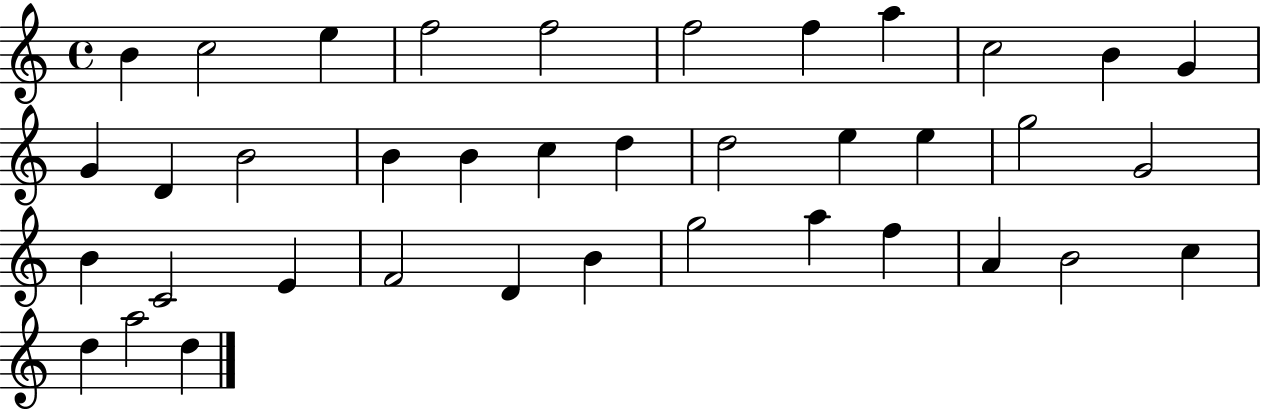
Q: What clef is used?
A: treble